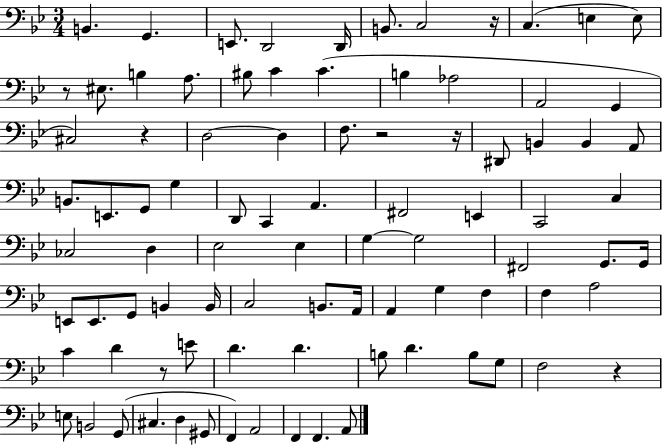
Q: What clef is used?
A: bass